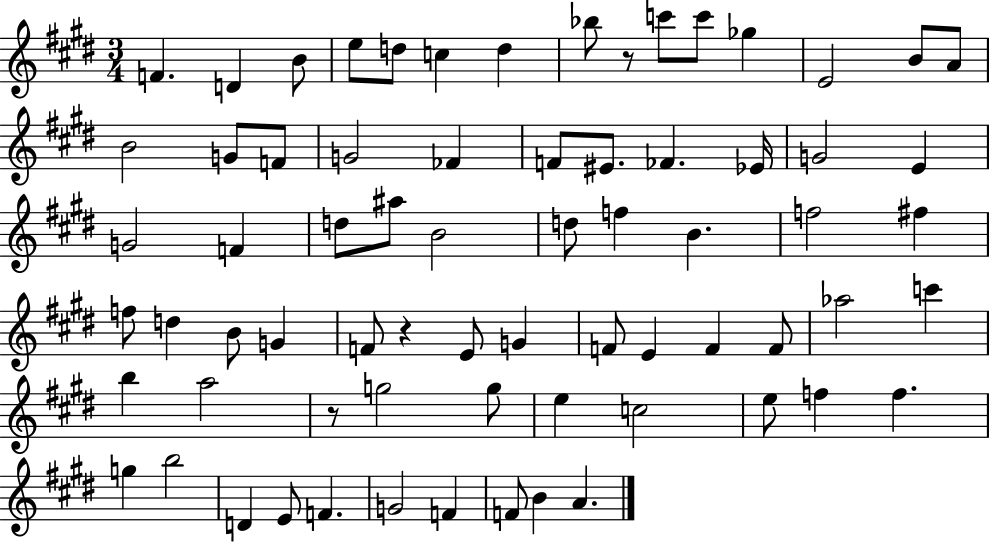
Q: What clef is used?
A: treble